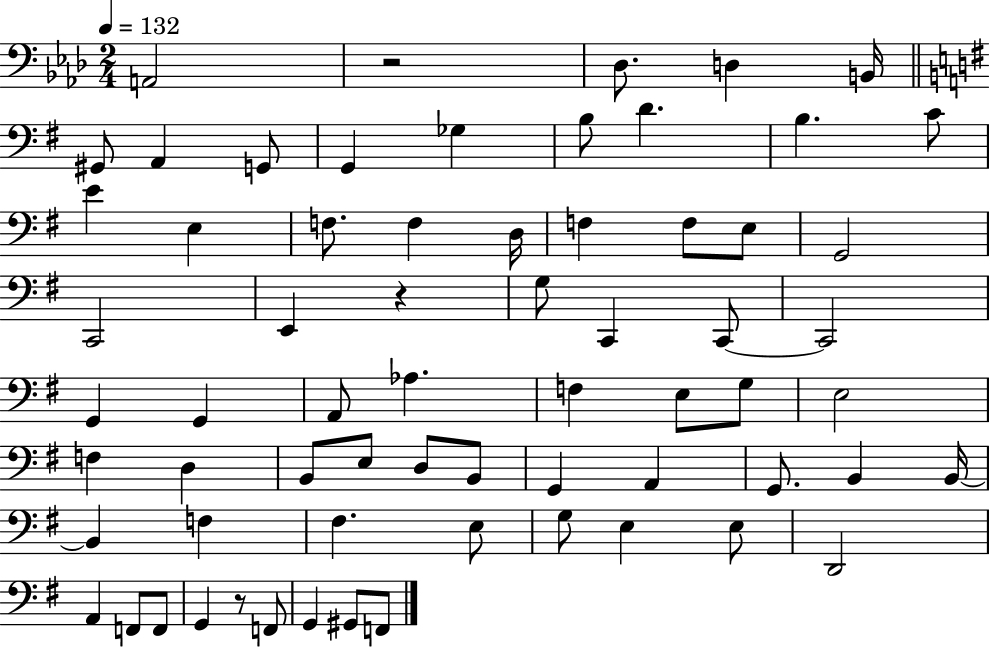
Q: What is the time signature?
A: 2/4